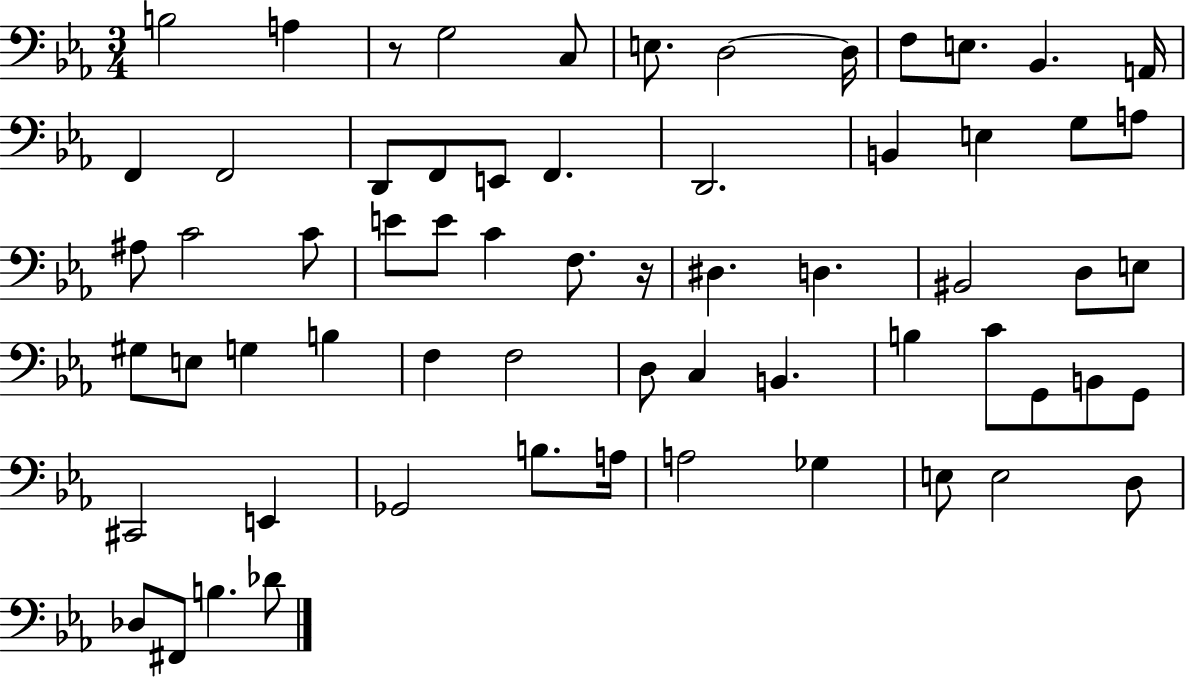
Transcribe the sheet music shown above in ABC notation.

X:1
T:
M:3/4
L:1/8
K:Eb clef=bass
=B,4 =A,2 | z G,4 C, | =E,3/2 D,4- D,/2 | F, =E,3/2 B,,3 =A,,/2 |
F,,2 F,,4 | D,, F,, =E,, F,,3 | D,,6 | =B,,2 =E,2 G, =A, |
^A, C4 C | =E =E C2 F,3/2 z/2 | ^D,3 =D,3 | ^B,,4 D, =E, |
^G, =E, =G,2 =B,2 | F,2 F,4 | D, C,2 =B,,3 | =B,2 C G,, =B,, G,, |
^C,,4 =E,,2 | _G,,4 =B,3/2 =A,/2 | =A,4 _G,2 | =E, =E,4 D, |
_D, ^F,, =B,3 _D |]